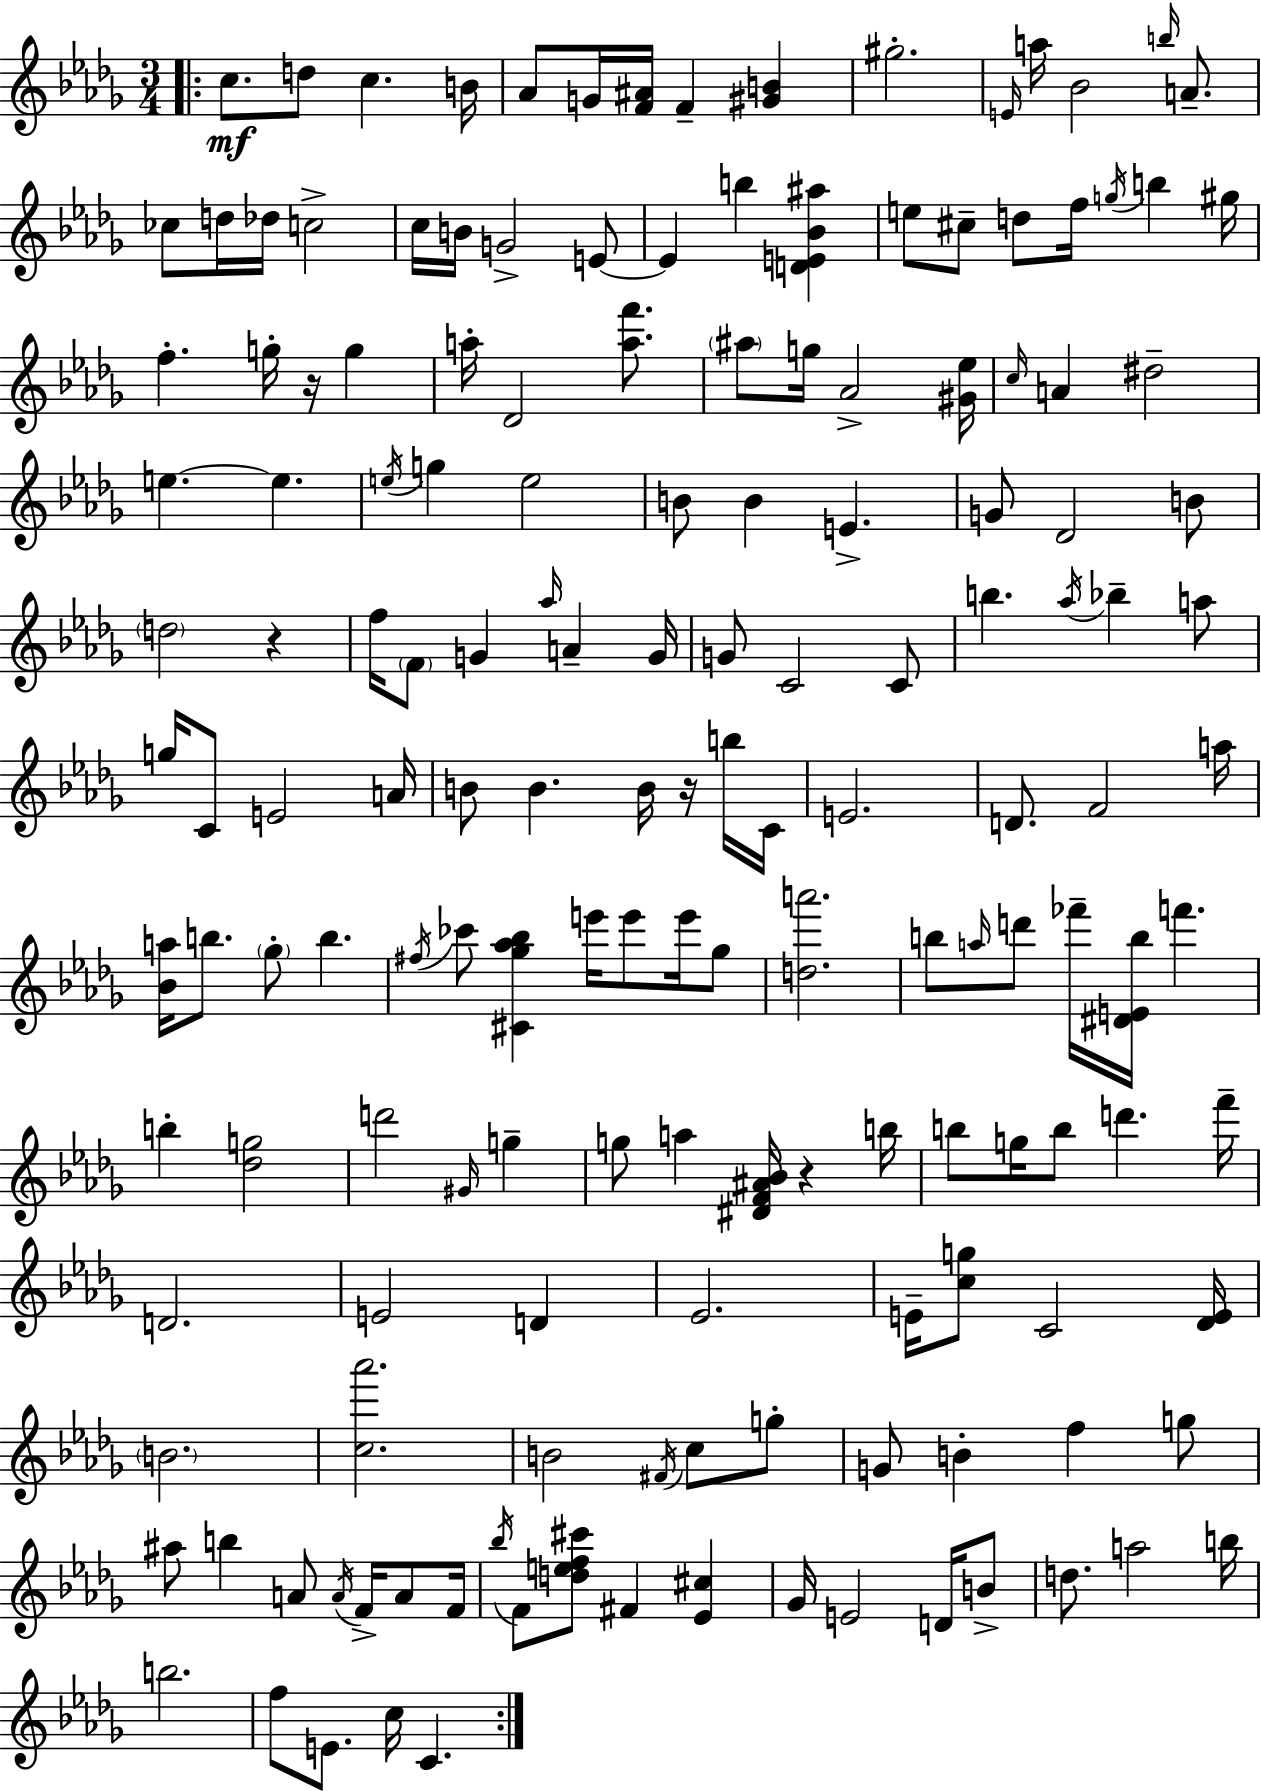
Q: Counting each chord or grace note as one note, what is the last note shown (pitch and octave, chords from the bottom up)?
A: C4